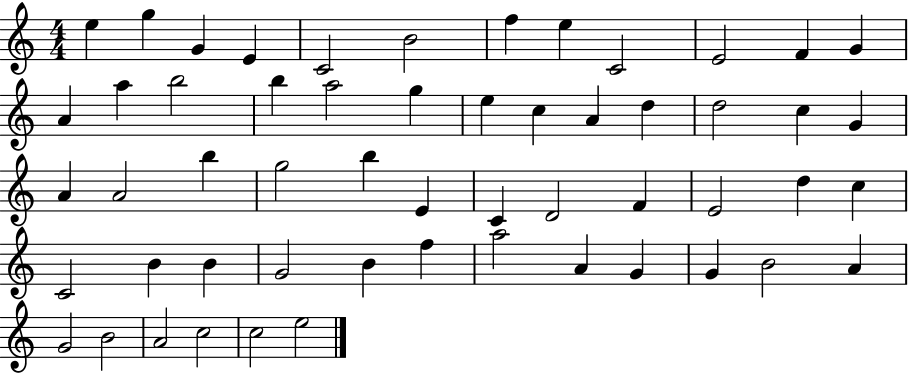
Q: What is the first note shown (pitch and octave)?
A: E5